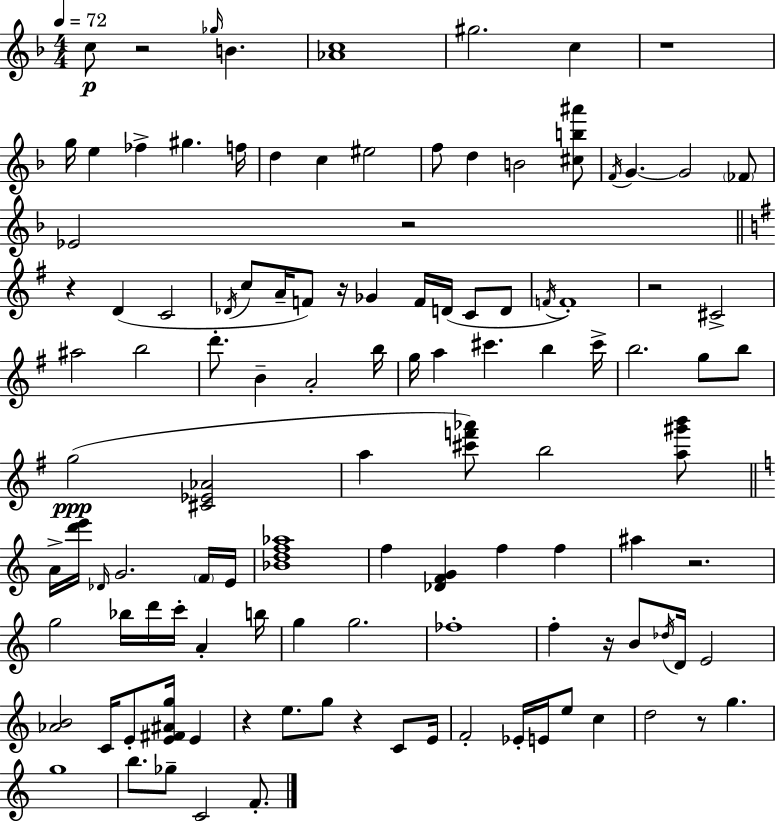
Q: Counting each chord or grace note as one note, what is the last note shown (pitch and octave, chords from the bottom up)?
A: F4